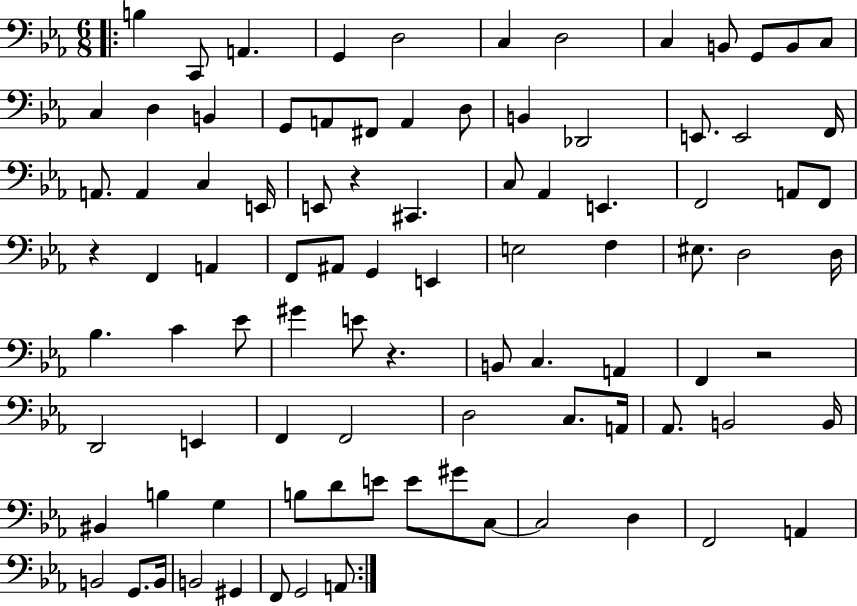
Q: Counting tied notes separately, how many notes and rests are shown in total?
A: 92